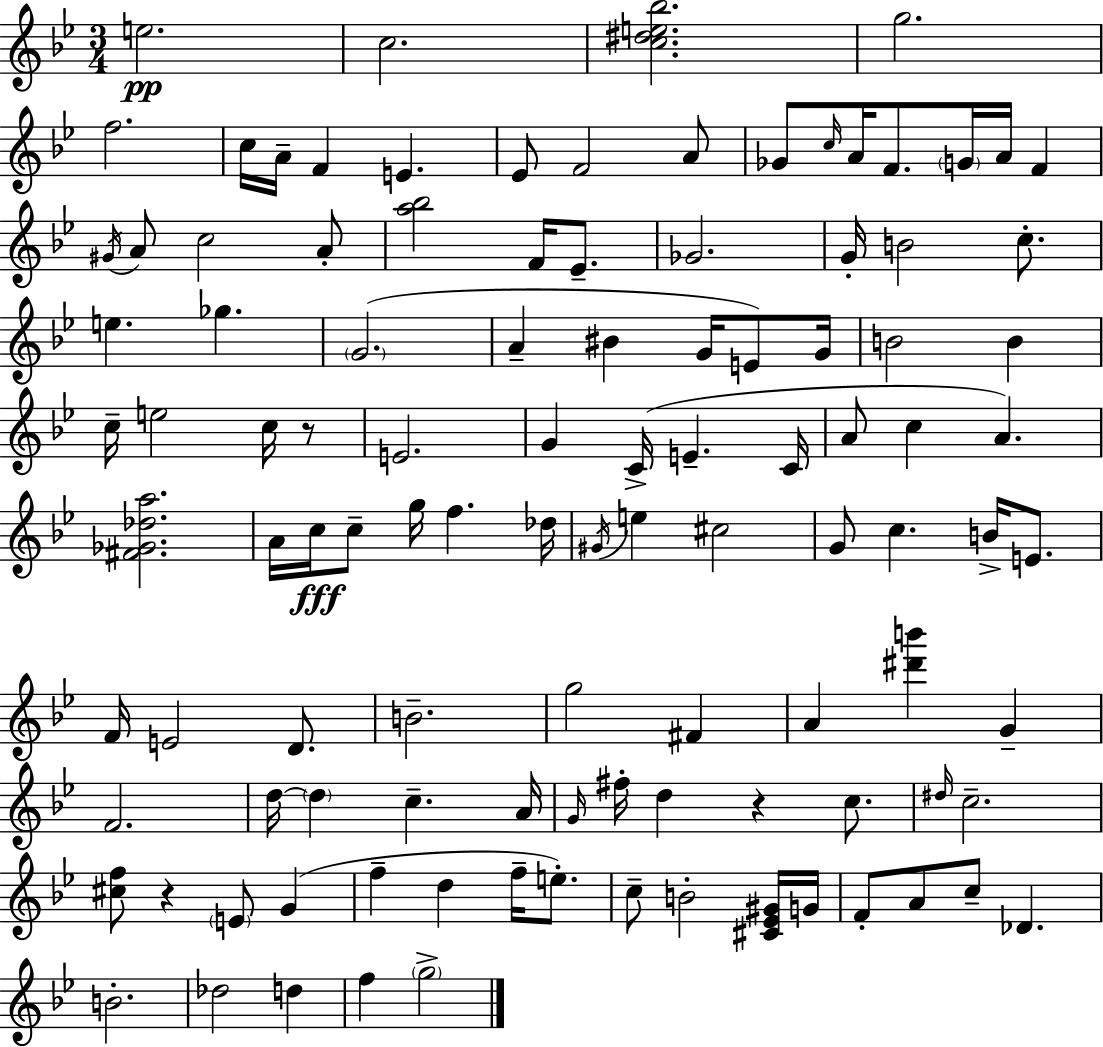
{
  \clef treble
  \numericTimeSignature
  \time 3/4
  \key g \minor
  e''2.\pp | c''2. | <c'' dis'' e'' bes''>2. | g''2. | \break f''2. | c''16 a'16-- f'4 e'4. | ees'8 f'2 a'8 | ges'8 \grace { c''16 } a'16 f'8. \parenthesize g'16 a'16 f'4 | \break \acciaccatura { gis'16 } a'8 c''2 a'8-. | <a'' bes''>2 f'16 ees'8.-- | ges'2. | g'16-. b'2 c''8.-. | \break e''4. ges''4. | \parenthesize g'2.( | a'4-- bis'4 g'16 e'8) g'16 | b'2 b'4 | \break c''16-- e''2 c''16 r8 | e'2. | g'4 c'16->( e'4.-- c'16 | a'8 c''4 a'4.) | \break <fis' ges' des'' a''>2. | a'16 c''16\fff c''8-- g''16 f''4. des''16 | \acciaccatura { gis'16 } e''4 cis''2 | g'8 c''4. b'16-> e'8. | \break f'16 e'2 d'8. | b'2.-- | g''2 fis'4 | a'4 <dis''' b'''>4 g'4-- | \break f'2. | d''16~ \parenthesize d''4 c''4.-- a'16 | \grace { g'16 } fis''16-. d''4 r4 c''8. | \grace { dis''16 } c''2.-- | \break <cis'' f''>8 r4 \parenthesize e'8 g'4( | f''4-- d''4 f''16-- e''8.-.) | c''8-- b'2-. <cis' ees' gis'>16 g'16 | f'8-. a'8 c''8-- des'4. | \break b'2.-. | des''2 d''4 | f''4 \parenthesize g''2-> | \bar "|."
}